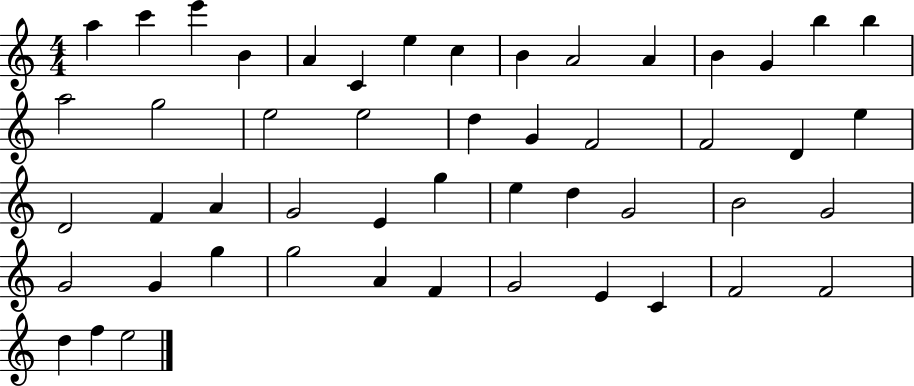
{
  \clef treble
  \numericTimeSignature
  \time 4/4
  \key c \major
  a''4 c'''4 e'''4 b'4 | a'4 c'4 e''4 c''4 | b'4 a'2 a'4 | b'4 g'4 b''4 b''4 | \break a''2 g''2 | e''2 e''2 | d''4 g'4 f'2 | f'2 d'4 e''4 | \break d'2 f'4 a'4 | g'2 e'4 g''4 | e''4 d''4 g'2 | b'2 g'2 | \break g'2 g'4 g''4 | g''2 a'4 f'4 | g'2 e'4 c'4 | f'2 f'2 | \break d''4 f''4 e''2 | \bar "|."
}